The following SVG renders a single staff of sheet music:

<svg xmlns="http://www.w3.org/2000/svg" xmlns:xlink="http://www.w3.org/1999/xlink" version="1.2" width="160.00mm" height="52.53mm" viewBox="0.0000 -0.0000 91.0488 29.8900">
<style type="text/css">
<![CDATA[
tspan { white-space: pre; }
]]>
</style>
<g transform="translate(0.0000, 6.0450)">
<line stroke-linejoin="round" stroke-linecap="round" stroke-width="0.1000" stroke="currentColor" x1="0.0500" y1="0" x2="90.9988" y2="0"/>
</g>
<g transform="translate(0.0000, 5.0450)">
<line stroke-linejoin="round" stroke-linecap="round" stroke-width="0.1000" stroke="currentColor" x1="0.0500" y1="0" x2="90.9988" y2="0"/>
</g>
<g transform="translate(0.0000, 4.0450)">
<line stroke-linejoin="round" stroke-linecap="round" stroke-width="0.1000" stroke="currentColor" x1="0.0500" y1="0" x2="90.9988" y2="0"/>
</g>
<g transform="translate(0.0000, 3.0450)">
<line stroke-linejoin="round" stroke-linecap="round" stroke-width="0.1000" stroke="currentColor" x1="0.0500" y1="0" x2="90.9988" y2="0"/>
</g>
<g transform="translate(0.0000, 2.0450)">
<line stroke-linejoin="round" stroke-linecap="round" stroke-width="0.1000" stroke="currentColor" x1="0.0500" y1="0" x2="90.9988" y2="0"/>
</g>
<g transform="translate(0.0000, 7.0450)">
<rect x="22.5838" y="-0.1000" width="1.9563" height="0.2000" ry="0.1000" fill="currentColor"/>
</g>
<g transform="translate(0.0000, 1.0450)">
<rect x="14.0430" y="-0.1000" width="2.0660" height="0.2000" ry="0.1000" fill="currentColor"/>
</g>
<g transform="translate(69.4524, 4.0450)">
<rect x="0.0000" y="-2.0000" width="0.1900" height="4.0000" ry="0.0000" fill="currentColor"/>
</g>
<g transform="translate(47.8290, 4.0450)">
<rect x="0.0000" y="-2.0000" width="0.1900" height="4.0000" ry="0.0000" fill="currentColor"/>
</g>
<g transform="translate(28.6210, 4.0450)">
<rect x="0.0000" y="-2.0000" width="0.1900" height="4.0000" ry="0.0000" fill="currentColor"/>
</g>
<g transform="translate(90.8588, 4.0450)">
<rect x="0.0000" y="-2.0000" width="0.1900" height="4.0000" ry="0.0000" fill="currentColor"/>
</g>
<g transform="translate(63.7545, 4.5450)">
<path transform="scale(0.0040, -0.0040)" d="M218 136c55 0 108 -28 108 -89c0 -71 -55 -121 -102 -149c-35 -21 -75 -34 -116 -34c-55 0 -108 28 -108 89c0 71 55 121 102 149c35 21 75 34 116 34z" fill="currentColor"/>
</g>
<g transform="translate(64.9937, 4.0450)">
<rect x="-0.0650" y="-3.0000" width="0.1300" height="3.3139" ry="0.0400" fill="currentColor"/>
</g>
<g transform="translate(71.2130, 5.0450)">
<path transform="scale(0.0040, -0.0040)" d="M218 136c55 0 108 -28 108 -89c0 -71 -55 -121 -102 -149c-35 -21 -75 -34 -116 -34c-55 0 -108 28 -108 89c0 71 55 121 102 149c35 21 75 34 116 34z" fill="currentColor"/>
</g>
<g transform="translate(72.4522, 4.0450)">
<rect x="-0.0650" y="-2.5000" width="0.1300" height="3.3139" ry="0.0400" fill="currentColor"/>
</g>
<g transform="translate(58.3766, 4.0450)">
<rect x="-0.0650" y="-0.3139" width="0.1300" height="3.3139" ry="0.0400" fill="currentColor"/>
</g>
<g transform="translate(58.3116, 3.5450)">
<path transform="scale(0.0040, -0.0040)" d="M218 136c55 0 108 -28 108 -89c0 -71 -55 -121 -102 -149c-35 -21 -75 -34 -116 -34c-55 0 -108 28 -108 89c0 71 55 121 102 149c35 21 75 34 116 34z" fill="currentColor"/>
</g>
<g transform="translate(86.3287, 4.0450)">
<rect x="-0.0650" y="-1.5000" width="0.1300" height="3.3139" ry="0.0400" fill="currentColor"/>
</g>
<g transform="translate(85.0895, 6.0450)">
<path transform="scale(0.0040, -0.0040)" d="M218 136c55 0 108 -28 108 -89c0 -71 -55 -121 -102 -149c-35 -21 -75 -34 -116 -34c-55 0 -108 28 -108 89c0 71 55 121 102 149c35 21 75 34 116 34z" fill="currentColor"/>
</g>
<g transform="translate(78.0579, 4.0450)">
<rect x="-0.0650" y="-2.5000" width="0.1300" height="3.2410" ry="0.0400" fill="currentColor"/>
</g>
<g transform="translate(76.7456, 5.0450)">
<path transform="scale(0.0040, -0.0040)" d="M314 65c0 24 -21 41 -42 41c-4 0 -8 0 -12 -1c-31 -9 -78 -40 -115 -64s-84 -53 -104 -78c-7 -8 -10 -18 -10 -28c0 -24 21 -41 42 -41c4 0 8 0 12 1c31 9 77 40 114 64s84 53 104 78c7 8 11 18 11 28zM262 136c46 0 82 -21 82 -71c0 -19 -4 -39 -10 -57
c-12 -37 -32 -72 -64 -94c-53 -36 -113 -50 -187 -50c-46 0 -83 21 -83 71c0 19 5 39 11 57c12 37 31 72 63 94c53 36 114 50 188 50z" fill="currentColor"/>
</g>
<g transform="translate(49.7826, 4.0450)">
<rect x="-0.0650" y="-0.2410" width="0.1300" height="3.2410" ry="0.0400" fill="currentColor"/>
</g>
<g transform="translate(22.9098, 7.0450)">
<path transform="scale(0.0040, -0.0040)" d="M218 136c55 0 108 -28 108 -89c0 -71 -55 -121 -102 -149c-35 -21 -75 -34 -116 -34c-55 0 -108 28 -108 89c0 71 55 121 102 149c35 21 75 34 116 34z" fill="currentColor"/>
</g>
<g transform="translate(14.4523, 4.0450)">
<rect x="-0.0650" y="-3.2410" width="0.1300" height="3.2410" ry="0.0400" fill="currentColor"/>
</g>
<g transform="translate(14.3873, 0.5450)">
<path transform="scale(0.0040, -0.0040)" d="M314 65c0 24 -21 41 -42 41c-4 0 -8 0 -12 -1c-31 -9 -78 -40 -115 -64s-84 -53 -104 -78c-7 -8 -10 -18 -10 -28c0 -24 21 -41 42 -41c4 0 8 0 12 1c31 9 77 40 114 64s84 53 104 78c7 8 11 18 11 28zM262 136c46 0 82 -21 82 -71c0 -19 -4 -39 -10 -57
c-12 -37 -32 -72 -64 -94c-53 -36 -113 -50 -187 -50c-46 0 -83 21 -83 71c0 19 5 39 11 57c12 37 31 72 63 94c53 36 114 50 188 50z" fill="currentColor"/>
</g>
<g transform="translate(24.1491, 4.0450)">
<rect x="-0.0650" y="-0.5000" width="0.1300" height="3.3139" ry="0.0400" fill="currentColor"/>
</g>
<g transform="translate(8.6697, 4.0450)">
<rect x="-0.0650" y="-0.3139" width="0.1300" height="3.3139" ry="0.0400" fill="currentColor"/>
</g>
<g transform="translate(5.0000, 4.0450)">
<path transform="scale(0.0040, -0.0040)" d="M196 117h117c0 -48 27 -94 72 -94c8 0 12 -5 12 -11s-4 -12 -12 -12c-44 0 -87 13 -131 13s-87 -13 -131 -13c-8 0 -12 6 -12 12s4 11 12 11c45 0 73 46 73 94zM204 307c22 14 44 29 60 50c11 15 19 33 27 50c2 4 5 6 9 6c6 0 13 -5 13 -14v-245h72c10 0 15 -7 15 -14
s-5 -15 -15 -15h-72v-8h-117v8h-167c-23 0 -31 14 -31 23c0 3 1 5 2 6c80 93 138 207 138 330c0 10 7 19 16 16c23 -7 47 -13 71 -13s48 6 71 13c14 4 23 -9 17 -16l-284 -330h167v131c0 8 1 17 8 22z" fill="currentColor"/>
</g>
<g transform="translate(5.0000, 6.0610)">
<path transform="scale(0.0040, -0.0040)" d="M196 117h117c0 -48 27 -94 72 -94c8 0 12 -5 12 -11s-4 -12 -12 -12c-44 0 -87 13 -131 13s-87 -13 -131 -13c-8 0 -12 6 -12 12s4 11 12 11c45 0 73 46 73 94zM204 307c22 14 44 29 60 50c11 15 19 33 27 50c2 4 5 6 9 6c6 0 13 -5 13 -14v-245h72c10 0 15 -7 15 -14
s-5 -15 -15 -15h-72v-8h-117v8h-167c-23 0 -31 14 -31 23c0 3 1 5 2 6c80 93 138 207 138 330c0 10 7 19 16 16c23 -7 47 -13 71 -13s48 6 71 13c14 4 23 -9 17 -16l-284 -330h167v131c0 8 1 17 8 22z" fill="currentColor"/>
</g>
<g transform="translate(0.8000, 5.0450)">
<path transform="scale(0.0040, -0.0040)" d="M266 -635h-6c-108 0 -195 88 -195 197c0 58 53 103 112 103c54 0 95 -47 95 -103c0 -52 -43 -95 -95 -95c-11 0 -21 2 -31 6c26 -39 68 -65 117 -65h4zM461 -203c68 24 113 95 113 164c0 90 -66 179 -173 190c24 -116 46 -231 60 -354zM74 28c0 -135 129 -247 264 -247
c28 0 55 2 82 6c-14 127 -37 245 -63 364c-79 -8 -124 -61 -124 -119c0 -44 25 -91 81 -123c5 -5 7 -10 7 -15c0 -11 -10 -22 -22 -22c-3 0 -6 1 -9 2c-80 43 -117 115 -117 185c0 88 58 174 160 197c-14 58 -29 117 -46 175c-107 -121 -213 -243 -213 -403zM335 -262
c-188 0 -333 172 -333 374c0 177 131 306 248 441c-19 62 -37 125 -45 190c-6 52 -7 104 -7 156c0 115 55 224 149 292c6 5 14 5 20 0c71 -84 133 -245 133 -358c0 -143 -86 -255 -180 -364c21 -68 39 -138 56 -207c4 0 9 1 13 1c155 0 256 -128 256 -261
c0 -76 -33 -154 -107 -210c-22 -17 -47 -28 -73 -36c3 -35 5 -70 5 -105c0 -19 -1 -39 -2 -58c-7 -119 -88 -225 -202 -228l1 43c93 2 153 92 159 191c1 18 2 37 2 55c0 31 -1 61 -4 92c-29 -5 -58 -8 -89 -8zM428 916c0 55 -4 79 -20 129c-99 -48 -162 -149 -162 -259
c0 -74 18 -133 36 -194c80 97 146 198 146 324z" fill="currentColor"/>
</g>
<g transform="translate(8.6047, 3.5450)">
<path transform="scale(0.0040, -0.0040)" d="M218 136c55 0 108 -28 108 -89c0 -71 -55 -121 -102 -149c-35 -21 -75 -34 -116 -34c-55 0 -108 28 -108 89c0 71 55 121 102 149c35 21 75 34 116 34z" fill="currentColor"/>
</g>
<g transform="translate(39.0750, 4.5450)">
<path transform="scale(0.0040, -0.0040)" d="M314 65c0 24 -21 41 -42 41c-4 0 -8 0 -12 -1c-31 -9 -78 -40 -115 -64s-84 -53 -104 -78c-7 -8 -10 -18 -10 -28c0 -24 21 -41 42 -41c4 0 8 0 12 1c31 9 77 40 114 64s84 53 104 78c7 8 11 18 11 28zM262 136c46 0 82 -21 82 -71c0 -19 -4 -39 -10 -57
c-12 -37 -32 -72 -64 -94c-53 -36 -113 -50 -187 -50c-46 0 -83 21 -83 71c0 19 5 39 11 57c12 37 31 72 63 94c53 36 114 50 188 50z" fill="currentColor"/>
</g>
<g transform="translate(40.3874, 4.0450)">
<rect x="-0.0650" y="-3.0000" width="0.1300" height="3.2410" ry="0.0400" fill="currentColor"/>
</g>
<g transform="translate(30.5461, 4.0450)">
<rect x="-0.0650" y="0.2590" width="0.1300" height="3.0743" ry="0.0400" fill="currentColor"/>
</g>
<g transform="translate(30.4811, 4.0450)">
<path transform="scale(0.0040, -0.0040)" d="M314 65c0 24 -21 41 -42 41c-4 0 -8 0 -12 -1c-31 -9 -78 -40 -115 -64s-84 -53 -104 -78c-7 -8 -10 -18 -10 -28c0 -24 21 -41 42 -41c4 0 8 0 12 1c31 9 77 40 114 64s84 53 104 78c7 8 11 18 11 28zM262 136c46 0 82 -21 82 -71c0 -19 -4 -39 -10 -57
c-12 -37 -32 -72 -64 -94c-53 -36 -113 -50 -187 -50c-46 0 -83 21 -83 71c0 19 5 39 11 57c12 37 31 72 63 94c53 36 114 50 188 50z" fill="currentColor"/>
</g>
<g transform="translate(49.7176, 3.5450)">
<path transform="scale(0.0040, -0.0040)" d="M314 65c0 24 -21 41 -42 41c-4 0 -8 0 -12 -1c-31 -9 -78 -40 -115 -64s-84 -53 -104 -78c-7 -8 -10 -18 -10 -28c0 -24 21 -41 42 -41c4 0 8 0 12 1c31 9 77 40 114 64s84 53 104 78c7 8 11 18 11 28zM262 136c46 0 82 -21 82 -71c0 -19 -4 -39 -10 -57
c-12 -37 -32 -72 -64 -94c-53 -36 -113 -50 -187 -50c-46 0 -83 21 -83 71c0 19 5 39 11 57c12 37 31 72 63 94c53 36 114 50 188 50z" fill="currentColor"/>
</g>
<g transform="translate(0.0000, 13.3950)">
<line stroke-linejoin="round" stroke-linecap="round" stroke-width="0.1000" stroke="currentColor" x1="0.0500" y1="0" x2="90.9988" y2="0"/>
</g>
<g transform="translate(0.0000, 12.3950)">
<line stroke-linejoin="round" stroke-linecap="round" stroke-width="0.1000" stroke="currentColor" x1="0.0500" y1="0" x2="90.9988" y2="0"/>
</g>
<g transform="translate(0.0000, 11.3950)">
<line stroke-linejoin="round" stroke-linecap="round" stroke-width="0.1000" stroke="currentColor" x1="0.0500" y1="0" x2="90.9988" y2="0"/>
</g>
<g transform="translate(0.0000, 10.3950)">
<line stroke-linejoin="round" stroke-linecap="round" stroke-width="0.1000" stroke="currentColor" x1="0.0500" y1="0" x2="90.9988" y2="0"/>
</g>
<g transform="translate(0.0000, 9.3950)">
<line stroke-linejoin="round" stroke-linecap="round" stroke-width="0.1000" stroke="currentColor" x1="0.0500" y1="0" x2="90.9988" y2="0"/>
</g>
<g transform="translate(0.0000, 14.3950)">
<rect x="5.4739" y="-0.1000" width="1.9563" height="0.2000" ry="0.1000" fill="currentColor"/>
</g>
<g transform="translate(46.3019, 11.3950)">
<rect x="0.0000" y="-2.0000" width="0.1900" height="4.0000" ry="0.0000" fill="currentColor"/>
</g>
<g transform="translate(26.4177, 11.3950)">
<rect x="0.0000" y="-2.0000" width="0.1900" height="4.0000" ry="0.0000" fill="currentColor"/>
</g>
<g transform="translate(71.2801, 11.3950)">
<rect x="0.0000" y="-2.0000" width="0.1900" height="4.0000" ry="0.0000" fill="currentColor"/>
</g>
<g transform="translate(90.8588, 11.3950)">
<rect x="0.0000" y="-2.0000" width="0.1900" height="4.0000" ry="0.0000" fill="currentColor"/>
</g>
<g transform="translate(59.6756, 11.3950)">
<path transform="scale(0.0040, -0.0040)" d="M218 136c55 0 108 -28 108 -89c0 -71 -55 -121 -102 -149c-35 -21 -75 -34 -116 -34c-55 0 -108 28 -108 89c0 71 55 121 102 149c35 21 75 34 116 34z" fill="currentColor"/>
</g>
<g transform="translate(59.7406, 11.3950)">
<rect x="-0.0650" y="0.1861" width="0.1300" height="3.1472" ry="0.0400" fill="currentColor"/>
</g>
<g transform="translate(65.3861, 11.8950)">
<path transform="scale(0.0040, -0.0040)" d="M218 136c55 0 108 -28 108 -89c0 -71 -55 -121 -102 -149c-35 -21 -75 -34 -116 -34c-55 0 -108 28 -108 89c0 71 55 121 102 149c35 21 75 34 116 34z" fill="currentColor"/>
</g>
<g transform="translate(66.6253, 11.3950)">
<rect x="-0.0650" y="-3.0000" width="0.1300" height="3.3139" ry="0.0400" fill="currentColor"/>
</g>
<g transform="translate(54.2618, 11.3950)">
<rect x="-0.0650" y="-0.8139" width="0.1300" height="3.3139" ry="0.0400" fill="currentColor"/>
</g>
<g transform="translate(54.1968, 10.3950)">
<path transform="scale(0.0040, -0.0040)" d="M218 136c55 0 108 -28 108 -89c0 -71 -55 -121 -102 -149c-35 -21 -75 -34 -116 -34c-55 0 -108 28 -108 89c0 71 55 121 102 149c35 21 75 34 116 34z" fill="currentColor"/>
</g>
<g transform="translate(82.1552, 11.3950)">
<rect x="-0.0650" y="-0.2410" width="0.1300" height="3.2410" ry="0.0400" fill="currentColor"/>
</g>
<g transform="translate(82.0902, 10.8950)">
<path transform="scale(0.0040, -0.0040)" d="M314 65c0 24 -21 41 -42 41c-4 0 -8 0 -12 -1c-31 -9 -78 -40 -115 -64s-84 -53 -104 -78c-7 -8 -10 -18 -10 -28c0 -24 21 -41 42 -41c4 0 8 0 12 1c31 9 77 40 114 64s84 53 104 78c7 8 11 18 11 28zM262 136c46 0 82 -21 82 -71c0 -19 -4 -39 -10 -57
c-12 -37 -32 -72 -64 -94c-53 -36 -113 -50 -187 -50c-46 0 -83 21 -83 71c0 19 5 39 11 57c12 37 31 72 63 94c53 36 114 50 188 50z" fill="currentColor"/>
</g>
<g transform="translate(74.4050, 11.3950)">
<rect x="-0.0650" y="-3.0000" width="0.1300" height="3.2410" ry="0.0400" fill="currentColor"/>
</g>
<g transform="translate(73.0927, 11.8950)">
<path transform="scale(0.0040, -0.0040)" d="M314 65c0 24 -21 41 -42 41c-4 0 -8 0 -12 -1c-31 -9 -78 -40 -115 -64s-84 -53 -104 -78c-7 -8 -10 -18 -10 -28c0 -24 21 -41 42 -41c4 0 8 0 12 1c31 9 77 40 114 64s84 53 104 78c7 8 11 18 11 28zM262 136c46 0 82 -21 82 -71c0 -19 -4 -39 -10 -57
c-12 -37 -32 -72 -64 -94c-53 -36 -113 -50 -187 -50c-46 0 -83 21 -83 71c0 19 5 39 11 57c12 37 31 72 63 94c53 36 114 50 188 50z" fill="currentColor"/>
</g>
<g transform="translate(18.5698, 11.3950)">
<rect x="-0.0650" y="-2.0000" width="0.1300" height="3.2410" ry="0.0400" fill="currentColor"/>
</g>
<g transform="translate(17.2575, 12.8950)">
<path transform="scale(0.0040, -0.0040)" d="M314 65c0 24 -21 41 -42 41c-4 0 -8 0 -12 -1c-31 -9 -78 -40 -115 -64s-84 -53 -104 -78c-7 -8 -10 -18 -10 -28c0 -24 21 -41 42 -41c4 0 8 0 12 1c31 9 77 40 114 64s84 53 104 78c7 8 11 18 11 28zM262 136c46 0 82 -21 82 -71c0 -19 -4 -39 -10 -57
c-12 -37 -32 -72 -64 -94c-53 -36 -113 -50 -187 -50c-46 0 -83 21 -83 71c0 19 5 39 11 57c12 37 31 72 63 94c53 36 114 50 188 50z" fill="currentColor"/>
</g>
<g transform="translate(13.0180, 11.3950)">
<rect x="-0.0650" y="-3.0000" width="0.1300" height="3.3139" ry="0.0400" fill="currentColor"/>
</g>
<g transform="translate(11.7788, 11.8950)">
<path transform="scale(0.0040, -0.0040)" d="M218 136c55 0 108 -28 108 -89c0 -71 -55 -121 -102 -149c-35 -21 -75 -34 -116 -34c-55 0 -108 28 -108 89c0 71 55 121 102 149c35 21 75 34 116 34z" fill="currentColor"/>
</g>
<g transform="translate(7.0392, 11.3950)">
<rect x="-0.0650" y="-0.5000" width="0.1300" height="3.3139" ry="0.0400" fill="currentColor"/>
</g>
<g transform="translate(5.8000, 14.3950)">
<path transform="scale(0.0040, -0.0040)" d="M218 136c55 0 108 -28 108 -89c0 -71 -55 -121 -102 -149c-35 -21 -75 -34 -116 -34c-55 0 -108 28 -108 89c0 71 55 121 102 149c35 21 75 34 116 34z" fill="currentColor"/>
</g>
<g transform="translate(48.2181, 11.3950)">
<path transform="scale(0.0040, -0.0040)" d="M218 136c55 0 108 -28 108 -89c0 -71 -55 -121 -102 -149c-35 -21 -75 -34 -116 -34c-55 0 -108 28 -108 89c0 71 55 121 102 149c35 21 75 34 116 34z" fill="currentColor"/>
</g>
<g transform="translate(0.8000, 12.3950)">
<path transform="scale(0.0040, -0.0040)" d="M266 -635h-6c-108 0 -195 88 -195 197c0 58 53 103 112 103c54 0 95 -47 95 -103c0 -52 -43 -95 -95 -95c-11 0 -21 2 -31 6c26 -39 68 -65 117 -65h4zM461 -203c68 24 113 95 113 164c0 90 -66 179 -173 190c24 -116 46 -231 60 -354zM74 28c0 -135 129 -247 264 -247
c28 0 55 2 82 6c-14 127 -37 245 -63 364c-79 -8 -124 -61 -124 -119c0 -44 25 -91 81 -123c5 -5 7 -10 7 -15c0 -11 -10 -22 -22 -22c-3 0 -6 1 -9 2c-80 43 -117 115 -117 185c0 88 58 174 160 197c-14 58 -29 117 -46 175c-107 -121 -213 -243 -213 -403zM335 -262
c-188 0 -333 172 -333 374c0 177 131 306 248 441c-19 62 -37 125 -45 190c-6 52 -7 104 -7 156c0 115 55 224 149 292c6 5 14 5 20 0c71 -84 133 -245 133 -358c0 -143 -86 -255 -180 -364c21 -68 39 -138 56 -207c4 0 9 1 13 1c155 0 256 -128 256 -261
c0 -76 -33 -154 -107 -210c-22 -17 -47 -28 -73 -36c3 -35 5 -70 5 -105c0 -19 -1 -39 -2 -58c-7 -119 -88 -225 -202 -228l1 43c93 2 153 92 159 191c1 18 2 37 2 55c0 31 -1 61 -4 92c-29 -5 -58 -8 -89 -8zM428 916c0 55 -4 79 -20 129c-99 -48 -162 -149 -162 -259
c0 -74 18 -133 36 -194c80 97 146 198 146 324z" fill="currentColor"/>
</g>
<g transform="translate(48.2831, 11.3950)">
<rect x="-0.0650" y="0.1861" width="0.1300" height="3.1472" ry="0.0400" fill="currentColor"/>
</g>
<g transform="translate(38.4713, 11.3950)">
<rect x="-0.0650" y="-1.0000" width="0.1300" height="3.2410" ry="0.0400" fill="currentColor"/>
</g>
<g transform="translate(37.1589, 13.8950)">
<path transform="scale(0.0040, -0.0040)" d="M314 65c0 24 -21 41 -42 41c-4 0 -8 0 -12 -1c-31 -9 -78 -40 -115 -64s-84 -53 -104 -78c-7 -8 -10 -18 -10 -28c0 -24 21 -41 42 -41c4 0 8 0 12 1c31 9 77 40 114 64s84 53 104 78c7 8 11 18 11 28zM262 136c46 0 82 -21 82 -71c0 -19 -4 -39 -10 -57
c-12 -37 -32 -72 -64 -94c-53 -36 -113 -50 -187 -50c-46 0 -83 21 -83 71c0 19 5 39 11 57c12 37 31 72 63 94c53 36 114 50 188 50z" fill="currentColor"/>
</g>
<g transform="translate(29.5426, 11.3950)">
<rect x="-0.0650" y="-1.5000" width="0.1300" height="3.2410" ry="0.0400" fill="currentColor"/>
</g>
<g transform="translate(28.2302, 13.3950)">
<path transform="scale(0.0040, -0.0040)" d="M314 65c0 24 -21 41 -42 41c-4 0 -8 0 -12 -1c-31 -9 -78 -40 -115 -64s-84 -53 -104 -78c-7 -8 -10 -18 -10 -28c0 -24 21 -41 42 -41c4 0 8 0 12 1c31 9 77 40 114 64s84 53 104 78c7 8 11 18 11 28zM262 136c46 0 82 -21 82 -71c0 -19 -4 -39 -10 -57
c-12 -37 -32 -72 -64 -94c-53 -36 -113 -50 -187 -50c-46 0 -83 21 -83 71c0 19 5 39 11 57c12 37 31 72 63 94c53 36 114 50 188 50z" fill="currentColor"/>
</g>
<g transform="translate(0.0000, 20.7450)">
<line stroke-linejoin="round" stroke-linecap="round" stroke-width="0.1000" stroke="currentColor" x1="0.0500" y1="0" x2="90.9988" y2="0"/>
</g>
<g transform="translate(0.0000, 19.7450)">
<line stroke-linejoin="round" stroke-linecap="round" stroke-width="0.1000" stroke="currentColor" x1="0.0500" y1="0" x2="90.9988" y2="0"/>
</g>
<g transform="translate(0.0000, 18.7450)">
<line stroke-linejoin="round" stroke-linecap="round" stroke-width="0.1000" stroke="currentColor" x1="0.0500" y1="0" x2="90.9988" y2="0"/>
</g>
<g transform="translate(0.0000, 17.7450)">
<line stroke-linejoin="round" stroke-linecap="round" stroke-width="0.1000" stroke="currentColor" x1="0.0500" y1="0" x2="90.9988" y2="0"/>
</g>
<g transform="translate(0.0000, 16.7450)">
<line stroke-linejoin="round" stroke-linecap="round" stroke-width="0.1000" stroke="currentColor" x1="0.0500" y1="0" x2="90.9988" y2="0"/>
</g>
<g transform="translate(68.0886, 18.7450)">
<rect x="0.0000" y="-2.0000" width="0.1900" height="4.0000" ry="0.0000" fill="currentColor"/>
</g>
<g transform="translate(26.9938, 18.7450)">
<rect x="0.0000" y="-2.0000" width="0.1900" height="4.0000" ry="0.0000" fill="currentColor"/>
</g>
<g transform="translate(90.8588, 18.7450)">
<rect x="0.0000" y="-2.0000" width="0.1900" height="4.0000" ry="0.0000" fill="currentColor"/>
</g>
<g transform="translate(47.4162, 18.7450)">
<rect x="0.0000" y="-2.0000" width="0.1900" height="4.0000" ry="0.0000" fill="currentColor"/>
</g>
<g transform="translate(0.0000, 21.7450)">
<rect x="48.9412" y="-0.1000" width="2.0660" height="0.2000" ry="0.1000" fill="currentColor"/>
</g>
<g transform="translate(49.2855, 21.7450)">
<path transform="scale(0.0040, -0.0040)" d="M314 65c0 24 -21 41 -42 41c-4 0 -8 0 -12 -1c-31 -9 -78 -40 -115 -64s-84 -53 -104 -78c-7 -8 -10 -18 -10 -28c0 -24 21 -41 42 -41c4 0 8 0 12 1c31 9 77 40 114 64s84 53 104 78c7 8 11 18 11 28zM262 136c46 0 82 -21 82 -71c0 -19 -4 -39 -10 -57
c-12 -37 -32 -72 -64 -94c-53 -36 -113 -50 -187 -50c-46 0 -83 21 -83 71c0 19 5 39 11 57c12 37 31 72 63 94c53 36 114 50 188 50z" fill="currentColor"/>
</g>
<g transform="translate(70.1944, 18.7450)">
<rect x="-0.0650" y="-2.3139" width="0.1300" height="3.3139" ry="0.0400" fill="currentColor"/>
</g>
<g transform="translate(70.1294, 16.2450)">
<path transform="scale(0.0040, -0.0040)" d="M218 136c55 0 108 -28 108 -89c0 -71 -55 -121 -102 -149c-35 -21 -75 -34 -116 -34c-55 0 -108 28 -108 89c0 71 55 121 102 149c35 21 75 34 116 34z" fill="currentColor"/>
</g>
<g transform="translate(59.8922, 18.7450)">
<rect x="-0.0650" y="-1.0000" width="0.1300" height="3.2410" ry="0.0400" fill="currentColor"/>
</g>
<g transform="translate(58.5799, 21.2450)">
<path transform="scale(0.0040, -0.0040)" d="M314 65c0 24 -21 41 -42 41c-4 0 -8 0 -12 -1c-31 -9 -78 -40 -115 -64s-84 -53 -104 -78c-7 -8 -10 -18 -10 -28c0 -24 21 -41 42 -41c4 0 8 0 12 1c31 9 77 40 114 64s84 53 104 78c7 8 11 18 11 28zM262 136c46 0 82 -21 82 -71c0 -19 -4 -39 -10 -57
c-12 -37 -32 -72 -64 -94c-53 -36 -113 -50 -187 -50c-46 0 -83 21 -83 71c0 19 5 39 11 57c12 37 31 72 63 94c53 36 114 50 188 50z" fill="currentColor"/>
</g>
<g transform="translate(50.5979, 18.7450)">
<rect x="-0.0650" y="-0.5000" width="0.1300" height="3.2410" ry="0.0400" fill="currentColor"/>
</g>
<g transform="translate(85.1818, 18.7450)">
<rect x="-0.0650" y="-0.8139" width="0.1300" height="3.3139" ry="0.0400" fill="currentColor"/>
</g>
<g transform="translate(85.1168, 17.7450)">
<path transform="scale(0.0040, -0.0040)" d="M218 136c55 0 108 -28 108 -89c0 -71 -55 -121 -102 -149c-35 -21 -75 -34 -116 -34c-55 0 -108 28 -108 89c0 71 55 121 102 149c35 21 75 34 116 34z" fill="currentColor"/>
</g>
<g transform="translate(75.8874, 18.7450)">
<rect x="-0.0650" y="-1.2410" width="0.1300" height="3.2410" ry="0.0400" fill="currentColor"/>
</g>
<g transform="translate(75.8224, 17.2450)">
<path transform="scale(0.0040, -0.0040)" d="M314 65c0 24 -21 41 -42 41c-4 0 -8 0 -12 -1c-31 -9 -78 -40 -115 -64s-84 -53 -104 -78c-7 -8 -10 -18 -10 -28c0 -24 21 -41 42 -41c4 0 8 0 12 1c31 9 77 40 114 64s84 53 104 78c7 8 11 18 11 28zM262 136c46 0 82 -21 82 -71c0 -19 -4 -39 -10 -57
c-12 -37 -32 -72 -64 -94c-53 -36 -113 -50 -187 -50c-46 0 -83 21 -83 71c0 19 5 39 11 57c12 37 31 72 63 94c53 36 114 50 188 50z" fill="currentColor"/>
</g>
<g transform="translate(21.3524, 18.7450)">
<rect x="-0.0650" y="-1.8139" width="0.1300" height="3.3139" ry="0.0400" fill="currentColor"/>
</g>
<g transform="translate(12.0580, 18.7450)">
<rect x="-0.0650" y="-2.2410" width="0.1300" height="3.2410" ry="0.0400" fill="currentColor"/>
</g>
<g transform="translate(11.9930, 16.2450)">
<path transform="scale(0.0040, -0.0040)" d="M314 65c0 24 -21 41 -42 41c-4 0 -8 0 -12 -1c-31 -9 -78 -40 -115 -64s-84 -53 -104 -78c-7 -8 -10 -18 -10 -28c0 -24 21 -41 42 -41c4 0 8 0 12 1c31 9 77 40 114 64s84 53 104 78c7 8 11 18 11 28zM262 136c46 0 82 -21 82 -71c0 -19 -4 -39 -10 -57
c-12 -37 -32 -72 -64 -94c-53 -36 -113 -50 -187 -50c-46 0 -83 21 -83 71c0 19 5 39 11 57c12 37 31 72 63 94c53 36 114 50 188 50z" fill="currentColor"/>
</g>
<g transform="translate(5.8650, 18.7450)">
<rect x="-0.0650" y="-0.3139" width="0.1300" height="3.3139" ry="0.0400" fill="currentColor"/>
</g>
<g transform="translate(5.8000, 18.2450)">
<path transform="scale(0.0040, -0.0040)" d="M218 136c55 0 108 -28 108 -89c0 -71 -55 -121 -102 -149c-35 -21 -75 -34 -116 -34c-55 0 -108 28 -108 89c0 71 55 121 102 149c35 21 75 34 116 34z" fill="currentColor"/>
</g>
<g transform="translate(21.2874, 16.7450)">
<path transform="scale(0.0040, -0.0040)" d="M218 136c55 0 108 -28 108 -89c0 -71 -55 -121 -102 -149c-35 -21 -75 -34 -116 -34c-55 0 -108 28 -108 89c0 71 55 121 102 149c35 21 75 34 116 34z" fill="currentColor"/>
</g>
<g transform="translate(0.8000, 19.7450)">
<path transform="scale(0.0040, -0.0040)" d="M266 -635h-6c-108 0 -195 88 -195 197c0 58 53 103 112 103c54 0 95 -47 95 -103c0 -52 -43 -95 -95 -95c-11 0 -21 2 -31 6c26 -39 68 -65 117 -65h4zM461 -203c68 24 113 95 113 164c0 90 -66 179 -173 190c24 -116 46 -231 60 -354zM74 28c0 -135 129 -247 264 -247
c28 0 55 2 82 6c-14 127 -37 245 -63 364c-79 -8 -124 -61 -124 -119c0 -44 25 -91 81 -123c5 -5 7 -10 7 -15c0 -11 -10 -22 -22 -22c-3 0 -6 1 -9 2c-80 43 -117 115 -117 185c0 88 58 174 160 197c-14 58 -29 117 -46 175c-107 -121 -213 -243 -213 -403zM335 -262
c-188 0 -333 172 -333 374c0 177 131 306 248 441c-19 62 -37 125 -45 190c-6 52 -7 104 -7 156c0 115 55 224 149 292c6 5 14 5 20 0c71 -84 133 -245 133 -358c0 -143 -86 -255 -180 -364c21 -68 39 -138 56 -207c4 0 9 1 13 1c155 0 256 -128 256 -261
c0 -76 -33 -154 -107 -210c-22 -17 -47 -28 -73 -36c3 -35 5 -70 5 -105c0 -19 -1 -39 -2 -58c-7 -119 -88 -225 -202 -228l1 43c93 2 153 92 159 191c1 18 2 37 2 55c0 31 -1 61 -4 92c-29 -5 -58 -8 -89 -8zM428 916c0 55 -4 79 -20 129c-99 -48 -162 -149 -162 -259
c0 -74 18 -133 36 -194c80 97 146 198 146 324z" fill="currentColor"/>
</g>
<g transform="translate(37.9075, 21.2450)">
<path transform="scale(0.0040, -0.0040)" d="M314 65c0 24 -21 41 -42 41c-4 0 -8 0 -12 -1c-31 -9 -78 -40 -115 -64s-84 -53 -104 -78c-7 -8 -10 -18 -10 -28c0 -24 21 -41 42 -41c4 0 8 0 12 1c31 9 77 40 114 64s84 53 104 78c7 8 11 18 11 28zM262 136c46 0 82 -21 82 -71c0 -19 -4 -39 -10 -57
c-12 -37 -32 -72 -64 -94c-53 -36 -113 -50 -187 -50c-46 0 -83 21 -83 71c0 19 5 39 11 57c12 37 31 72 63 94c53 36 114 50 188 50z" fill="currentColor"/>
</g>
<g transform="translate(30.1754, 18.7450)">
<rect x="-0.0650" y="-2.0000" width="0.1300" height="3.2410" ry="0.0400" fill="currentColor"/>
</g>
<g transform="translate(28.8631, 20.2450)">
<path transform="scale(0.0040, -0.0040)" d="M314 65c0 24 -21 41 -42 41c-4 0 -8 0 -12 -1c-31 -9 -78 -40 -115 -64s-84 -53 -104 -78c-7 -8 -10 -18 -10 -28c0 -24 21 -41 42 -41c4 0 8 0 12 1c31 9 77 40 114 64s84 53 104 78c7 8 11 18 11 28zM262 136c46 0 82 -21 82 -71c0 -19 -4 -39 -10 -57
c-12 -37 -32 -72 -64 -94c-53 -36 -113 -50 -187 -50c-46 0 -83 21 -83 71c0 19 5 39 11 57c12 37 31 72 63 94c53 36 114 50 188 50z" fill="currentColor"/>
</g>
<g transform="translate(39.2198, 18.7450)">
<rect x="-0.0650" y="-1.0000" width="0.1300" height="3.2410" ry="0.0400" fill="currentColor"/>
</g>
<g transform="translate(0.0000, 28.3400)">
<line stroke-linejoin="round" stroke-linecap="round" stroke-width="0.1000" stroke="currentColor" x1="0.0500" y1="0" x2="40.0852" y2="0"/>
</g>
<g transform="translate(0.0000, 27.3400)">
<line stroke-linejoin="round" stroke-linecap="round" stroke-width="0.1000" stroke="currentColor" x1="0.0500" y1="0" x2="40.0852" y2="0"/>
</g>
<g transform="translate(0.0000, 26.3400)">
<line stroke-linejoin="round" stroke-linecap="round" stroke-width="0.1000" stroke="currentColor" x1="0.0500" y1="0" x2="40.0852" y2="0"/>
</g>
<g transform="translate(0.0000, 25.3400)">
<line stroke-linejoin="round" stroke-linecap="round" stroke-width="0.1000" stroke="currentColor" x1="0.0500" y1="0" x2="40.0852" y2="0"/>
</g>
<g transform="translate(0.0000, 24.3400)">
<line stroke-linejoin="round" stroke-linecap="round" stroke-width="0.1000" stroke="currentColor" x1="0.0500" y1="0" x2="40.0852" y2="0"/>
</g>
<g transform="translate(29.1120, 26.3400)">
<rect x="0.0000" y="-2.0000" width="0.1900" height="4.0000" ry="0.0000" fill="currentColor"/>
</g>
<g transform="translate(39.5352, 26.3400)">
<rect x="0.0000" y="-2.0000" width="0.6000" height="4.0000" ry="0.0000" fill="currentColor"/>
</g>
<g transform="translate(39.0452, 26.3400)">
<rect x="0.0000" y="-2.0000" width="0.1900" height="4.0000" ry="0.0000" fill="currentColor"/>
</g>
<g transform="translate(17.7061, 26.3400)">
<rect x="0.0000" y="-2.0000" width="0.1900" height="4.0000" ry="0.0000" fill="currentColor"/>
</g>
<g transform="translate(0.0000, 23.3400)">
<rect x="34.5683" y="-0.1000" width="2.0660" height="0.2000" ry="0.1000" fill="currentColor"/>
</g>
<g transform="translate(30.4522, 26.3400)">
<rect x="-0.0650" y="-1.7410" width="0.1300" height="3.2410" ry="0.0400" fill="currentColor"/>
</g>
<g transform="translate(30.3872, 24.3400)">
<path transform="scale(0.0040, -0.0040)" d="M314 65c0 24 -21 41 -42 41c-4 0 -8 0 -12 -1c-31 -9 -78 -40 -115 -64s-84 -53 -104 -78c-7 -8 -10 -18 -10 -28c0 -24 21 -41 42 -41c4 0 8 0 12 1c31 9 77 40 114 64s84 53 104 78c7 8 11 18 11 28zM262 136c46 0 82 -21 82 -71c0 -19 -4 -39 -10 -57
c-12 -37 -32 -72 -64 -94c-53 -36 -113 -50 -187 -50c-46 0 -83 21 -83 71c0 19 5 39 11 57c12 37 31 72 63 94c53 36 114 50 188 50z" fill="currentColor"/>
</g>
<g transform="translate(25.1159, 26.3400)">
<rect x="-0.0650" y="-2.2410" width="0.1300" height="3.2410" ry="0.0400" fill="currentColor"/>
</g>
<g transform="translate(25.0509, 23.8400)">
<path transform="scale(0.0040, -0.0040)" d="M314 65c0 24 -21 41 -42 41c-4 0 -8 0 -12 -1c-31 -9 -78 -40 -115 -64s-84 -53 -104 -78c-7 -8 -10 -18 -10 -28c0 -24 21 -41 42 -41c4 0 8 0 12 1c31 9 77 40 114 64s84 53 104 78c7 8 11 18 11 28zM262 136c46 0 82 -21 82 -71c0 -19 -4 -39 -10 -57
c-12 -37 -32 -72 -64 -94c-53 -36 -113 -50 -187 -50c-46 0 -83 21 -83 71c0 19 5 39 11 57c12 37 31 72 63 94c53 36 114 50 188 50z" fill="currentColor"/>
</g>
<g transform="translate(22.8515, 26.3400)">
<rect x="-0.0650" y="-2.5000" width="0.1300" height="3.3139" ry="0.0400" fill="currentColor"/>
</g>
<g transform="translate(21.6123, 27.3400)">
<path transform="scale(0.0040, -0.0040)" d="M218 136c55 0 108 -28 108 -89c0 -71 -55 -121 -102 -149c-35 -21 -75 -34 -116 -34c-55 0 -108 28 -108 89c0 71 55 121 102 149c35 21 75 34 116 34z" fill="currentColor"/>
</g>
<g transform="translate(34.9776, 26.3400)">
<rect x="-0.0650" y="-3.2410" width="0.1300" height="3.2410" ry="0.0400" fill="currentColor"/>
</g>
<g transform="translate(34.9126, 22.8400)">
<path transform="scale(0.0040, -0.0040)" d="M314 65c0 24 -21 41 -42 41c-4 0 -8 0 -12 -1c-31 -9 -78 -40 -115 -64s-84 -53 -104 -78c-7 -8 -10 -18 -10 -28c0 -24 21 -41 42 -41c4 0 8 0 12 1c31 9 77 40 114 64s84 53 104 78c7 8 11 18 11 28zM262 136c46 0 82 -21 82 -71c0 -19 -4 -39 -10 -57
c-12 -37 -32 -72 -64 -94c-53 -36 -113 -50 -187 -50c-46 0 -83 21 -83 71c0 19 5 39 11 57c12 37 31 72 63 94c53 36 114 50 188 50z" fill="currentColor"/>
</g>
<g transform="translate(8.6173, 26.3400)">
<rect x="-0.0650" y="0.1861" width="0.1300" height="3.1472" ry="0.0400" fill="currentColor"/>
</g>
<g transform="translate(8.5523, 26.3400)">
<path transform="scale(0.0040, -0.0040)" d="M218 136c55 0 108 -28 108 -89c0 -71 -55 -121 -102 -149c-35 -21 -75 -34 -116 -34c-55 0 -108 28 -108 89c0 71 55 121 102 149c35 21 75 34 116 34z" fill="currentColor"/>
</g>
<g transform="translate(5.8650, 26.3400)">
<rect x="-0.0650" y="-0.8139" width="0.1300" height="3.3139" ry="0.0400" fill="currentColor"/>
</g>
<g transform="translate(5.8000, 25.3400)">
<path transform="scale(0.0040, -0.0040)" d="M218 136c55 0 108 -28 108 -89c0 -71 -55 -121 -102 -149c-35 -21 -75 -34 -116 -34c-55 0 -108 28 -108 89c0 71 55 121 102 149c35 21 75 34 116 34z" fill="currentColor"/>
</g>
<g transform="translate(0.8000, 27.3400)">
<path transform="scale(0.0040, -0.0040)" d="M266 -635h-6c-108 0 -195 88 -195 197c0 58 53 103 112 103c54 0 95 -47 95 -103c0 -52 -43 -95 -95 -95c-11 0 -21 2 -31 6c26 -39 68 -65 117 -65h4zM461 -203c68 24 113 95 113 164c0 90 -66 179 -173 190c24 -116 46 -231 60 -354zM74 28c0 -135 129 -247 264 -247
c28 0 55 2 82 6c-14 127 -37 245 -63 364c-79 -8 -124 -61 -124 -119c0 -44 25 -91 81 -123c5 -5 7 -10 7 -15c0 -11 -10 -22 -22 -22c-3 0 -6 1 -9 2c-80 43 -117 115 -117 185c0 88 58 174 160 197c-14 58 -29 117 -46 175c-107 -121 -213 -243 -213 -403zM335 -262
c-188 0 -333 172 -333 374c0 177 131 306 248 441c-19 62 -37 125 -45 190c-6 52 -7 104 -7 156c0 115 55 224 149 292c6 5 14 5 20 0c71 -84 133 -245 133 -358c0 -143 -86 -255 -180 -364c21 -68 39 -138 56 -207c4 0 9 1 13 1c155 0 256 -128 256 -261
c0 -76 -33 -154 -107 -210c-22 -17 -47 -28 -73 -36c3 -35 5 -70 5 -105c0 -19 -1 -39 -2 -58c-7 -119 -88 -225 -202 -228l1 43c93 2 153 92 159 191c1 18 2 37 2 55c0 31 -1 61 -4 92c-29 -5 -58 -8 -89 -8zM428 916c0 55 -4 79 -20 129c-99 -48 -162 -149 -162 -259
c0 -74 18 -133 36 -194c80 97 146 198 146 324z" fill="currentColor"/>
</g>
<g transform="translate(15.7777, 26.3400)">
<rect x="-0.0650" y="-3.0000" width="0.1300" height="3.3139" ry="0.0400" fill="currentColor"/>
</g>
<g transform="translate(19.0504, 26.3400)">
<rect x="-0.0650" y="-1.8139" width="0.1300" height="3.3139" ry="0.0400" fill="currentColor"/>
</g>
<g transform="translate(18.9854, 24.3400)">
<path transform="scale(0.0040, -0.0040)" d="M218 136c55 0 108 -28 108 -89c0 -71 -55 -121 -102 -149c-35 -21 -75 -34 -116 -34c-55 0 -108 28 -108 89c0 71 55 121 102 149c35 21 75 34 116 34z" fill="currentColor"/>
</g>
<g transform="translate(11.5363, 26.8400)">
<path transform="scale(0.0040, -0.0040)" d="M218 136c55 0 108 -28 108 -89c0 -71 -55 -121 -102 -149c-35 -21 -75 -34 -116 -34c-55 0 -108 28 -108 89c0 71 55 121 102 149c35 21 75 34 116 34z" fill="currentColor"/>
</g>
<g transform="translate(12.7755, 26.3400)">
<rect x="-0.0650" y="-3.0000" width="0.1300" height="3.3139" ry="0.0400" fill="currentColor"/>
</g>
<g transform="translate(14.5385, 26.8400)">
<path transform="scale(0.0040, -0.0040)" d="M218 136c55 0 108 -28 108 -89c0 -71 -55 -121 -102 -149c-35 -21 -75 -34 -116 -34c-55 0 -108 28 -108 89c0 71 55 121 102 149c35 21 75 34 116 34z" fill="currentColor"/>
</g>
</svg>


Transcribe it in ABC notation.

X:1
T:
M:4/4
L:1/8
K:C
c2 b4 C2 | B4 A4 | c4 c2 A2 | G2 G4 E2 |
C2 A2 F4 | E4 D4 | B2 d2 B2 A2 | A4 c4 |
c2 g4 f2 | F4 D4 | C4 D4 | g2 e4 d2 |
d2 B2 A2 A2 | f2 G2 g4 | f4 b4 |]